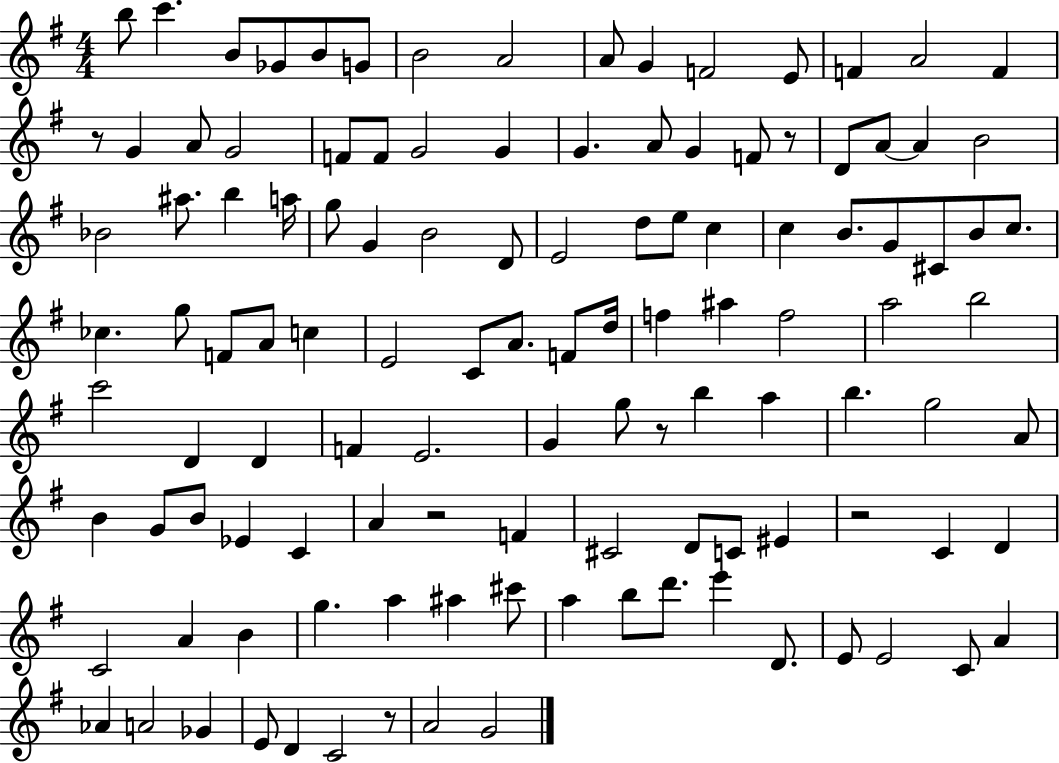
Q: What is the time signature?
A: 4/4